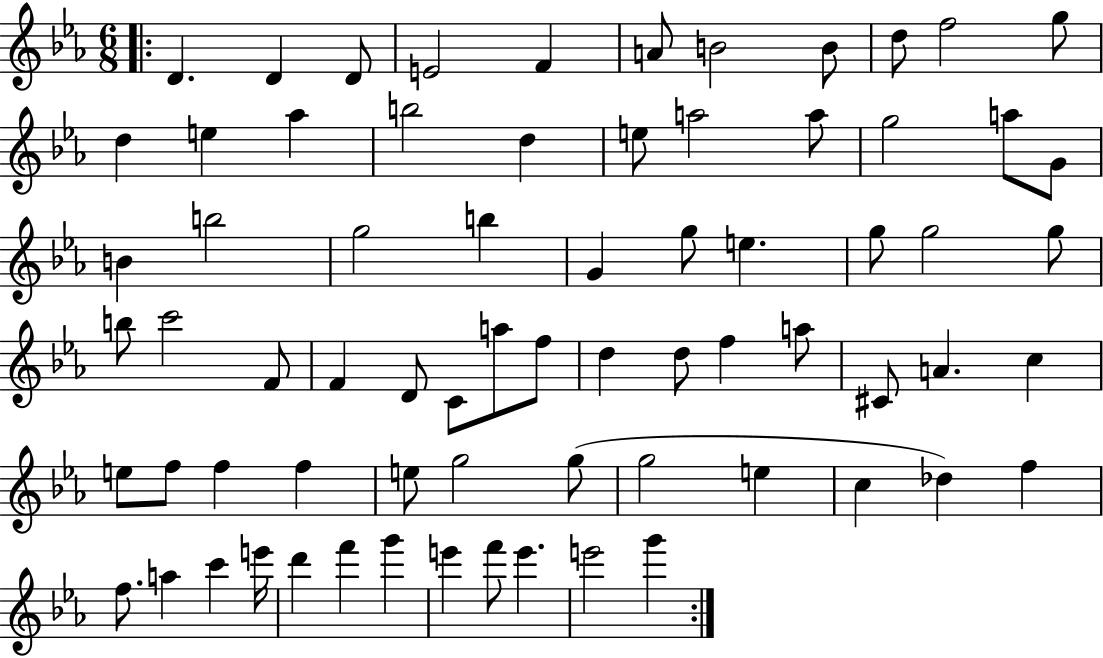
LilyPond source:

{
  \clef treble
  \numericTimeSignature
  \time 6/8
  \key ees \major
  \repeat volta 2 { \bar ".|:" d'4. d'4 d'8 | e'2 f'4 | a'8 b'2 b'8 | d''8 f''2 g''8 | \break d''4 e''4 aes''4 | b''2 d''4 | e''8 a''2 a''8 | g''2 a''8 g'8 | \break b'4 b''2 | g''2 b''4 | g'4 g''8 e''4. | g''8 g''2 g''8 | \break b''8 c'''2 f'8 | f'4 d'8 c'8 a''8 f''8 | d''4 d''8 f''4 a''8 | cis'8 a'4. c''4 | \break e''8 f''8 f''4 f''4 | e''8 g''2 g''8( | g''2 e''4 | c''4 des''4) f''4 | \break f''8. a''4 c'''4 e'''16 | d'''4 f'''4 g'''4 | e'''4 f'''8 e'''4. | e'''2 g'''4 | \break }
}